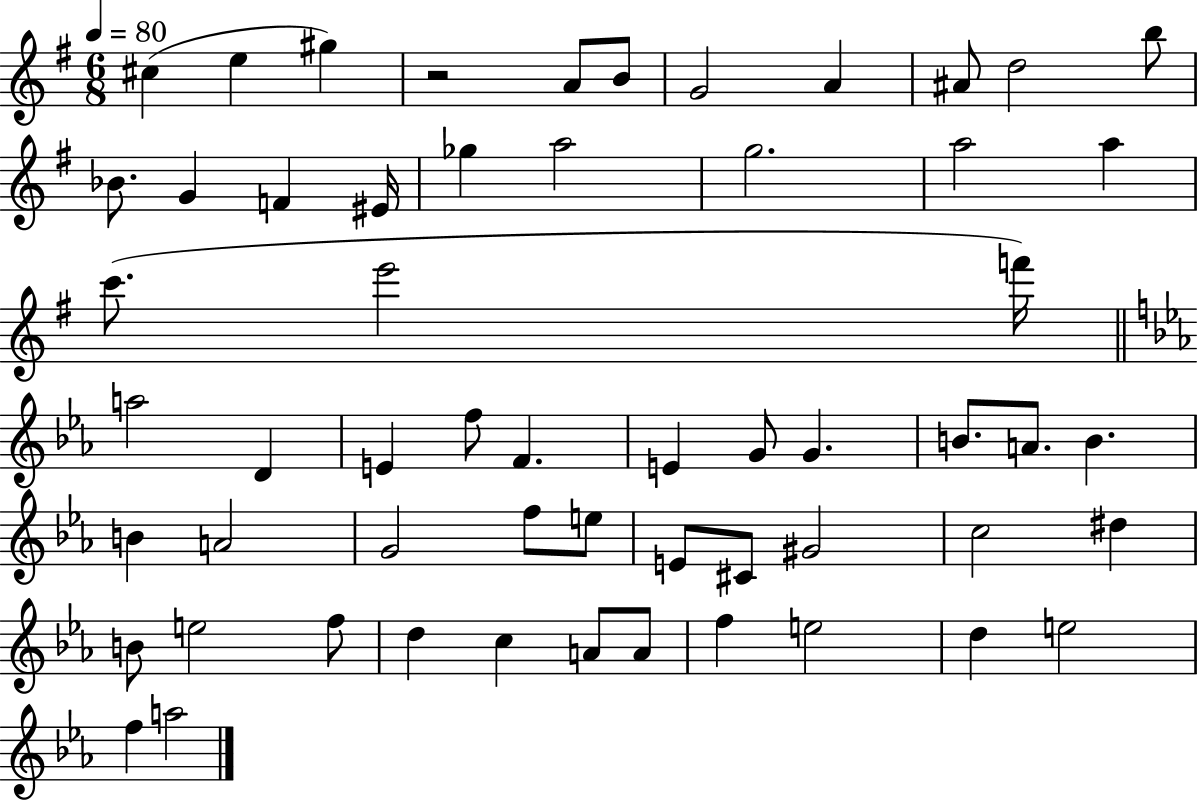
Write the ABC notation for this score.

X:1
T:
M:6/8
L:1/8
Q:1/4=80
K:G
(^c2 e2 ^g2) | z4 A B | G4 A2 | ^A d4 b |
_B3/2 G2 =F2 ^E/2 | _g2 a4 | g6 | a4 a2 |
(c'3/2 e'4 =f'/2) ||
K:Eb
=a4 D2 | =E2 f F3 | =E2 G G3 | =B3/2 =A3/2 =B3 |
=B2 =A4 | G4 f =e | =E ^C ^G4 | c4 ^d2 |
=B =e4 f | d2 c2 =A =A | f2 =e4 | d2 =e4 |
f2 =a4 |]